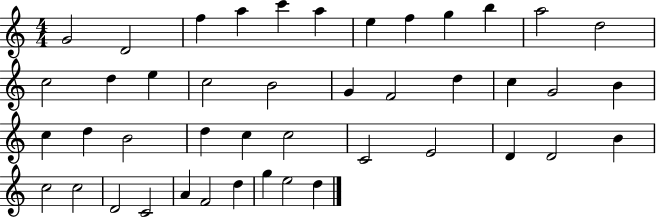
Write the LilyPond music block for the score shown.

{
  \clef treble
  \numericTimeSignature
  \time 4/4
  \key c \major
  g'2 d'2 | f''4 a''4 c'''4 a''4 | e''4 f''4 g''4 b''4 | a''2 d''2 | \break c''2 d''4 e''4 | c''2 b'2 | g'4 f'2 d''4 | c''4 g'2 b'4 | \break c''4 d''4 b'2 | d''4 c''4 c''2 | c'2 e'2 | d'4 d'2 b'4 | \break c''2 c''2 | d'2 c'2 | a'4 f'2 d''4 | g''4 e''2 d''4 | \break \bar "|."
}